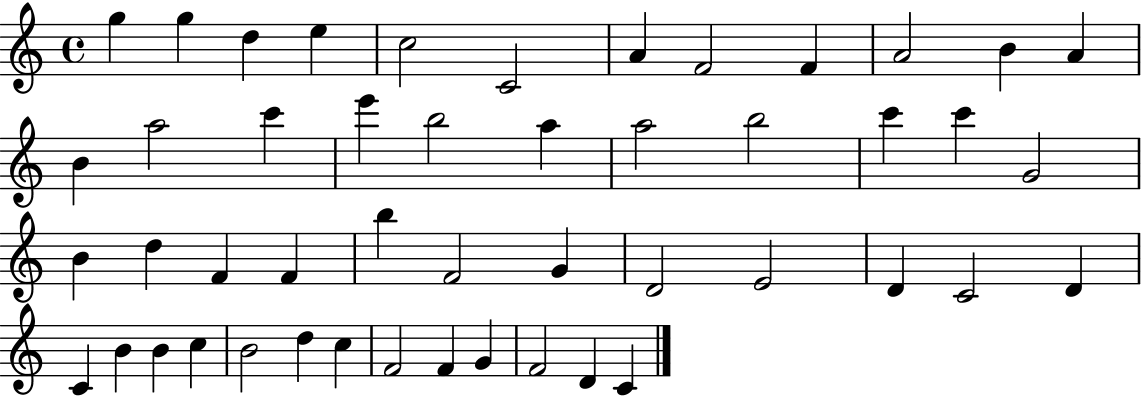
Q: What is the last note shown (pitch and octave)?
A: C4